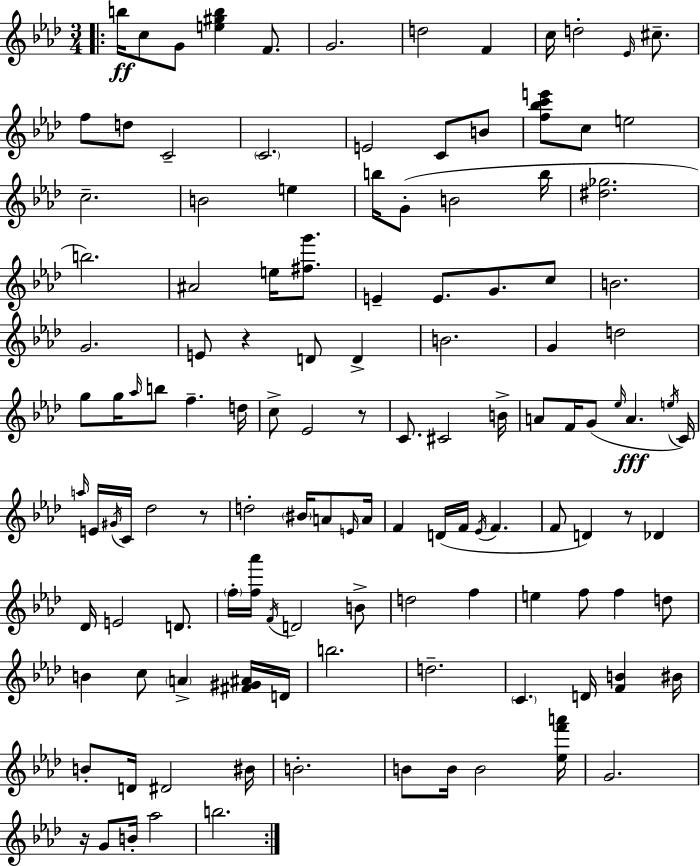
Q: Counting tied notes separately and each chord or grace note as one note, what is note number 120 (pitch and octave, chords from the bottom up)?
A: Ab5